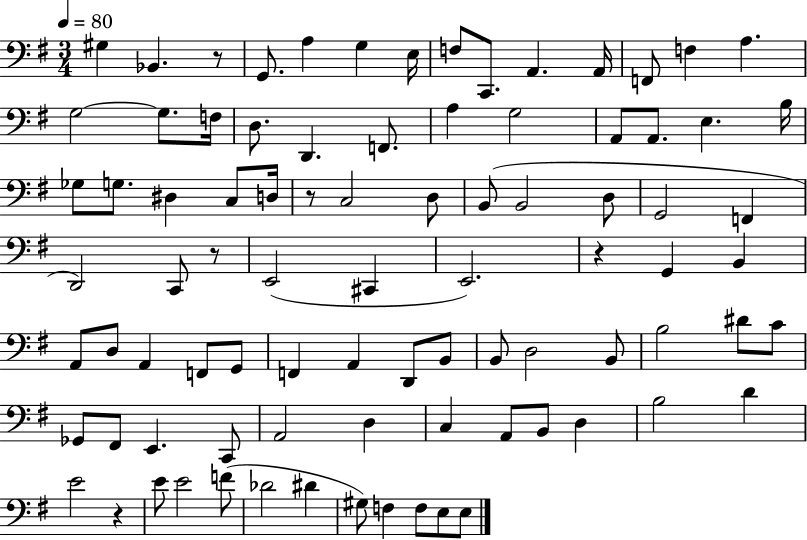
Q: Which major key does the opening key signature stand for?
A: G major